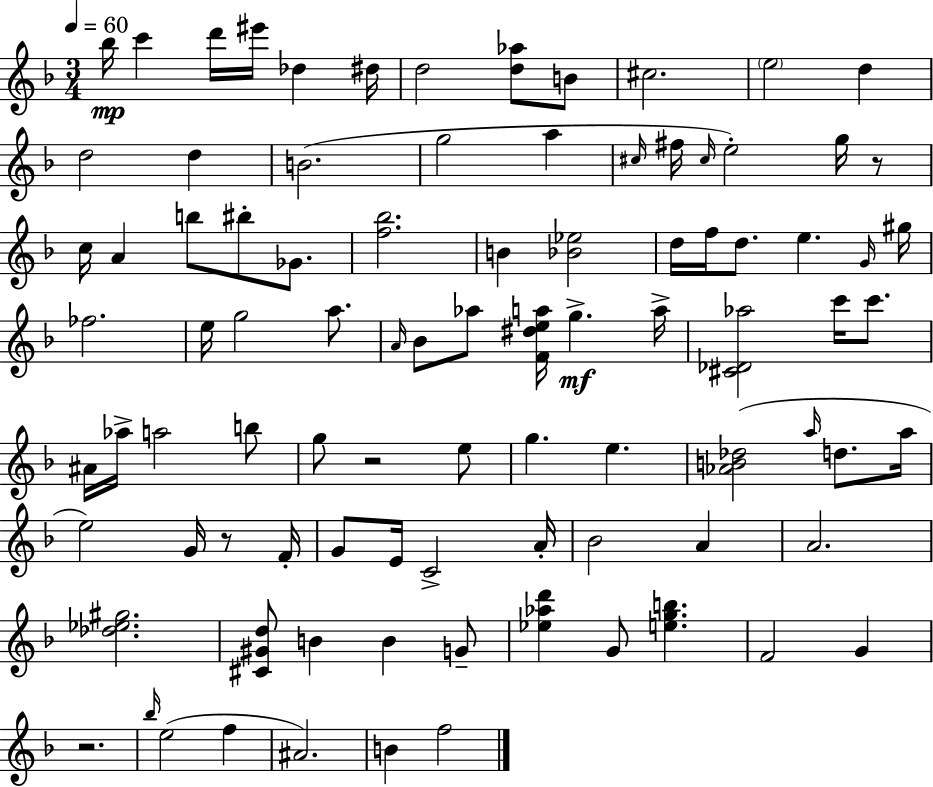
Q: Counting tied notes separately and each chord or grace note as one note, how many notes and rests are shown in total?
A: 91